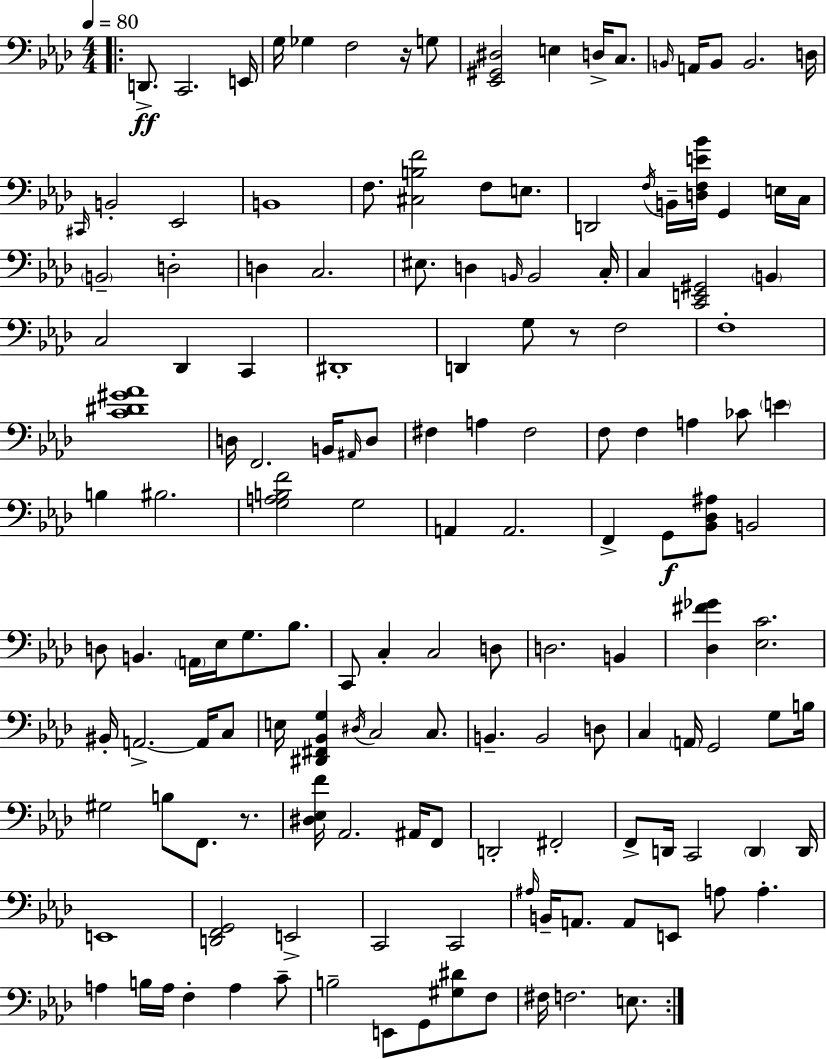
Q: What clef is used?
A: bass